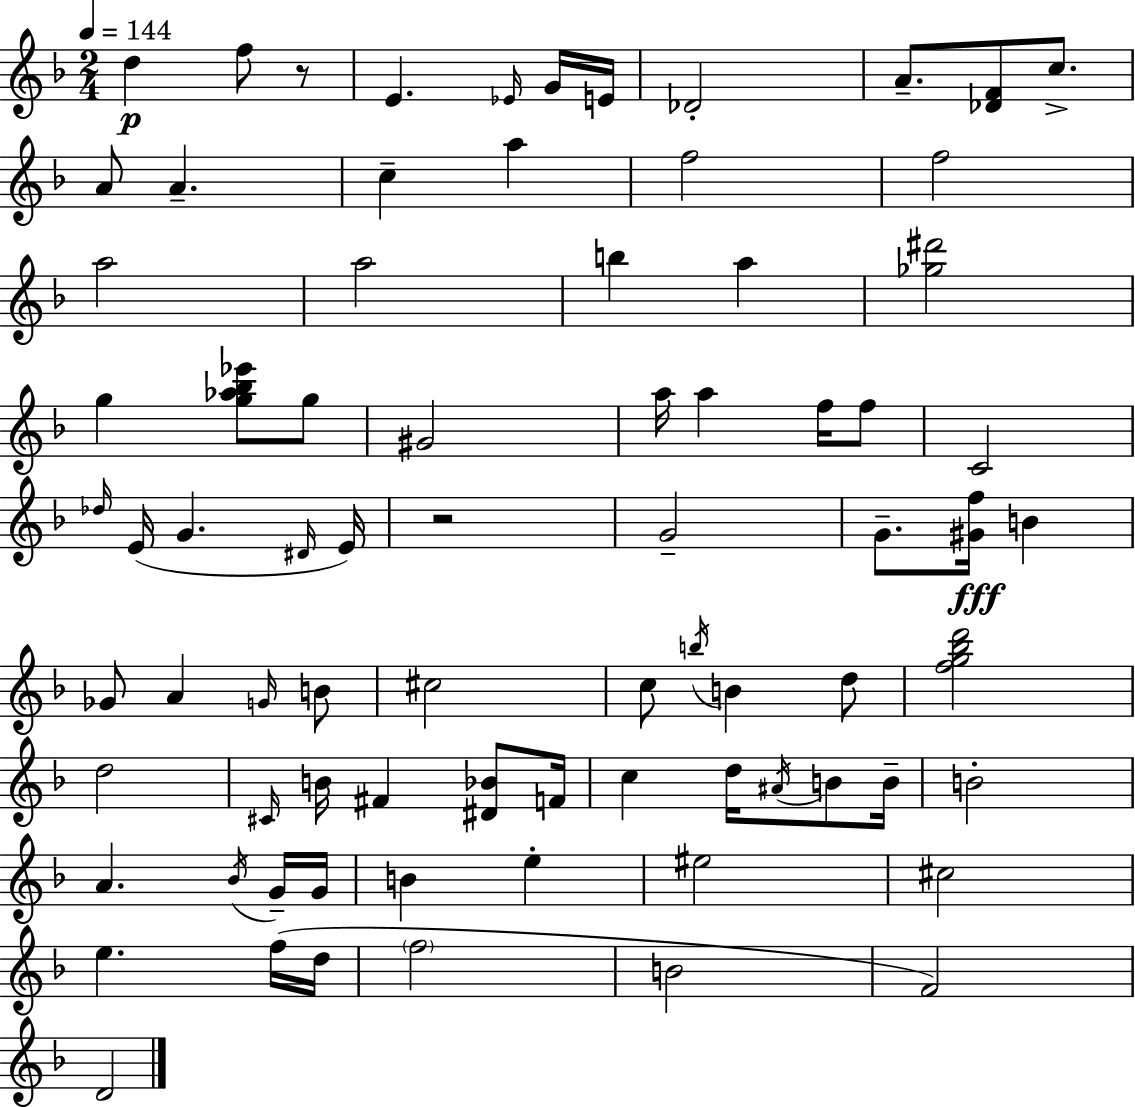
X:1
T:
M:2/4
L:1/8
Q:1/4=144
K:F
!p!d2 f z | E3 {_E/2} G/2 =E/2 | ._D4 | !tenuto!A3/2 [_DF] !accent!c3/2 |
A !tenuto!A3 | !tenuto!c2 a2 | f4 | f4 |
a4 | a4 | =b2 a2 | [_g^d']4 |
g2 [g_ab_e'] g | ^G4 | a/2 a2 f/2 f | C4 |
{_d/2} (E/2 G3 {^D/2} E/2) | z4 | !tenuto!G4 | !tenuto!G3/2 !fff![^Gf]/2 =B2 |
_G A2 {=G/2} =B | ^c4 | c {/=b/2} =B2 d | [fgbd']4 |
d4 | {^C/2} =B/2 ^F2 [^D_B] =F/2 | c2 d/2 {/^A/2} =B !tenuto!=B/2 | .=B4 |
A3 {/B/2} !tenuto!G/2 G/2 | =B2 .e2 | ^e4 | ^c4 |
e3 (f/2 d/2 | f4 | =B4 | F4) |
D4 |]